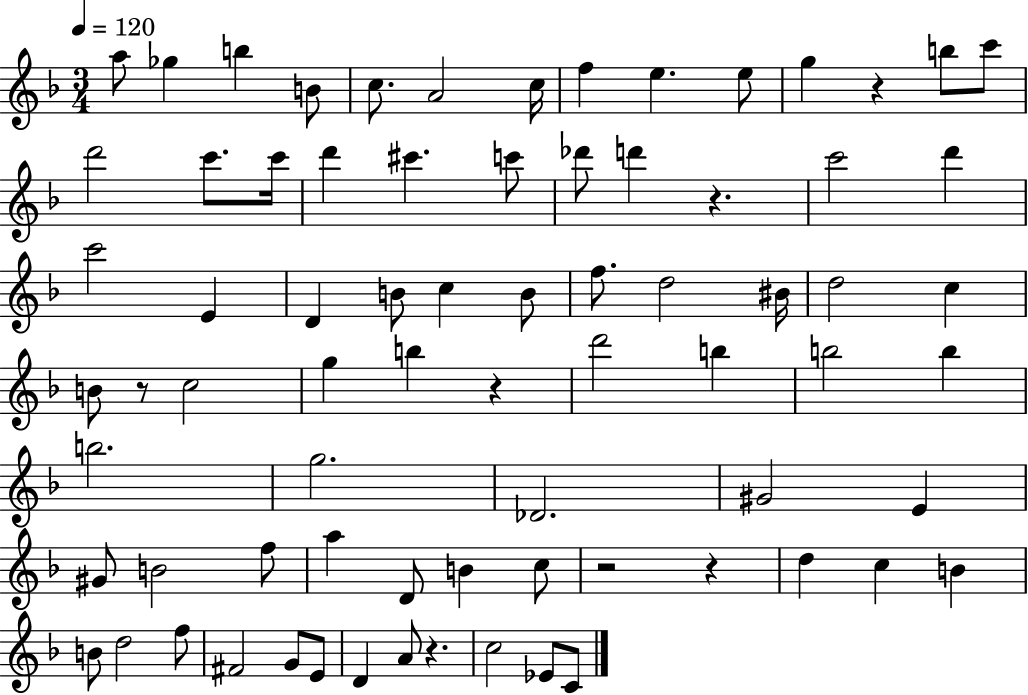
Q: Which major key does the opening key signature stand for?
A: F major